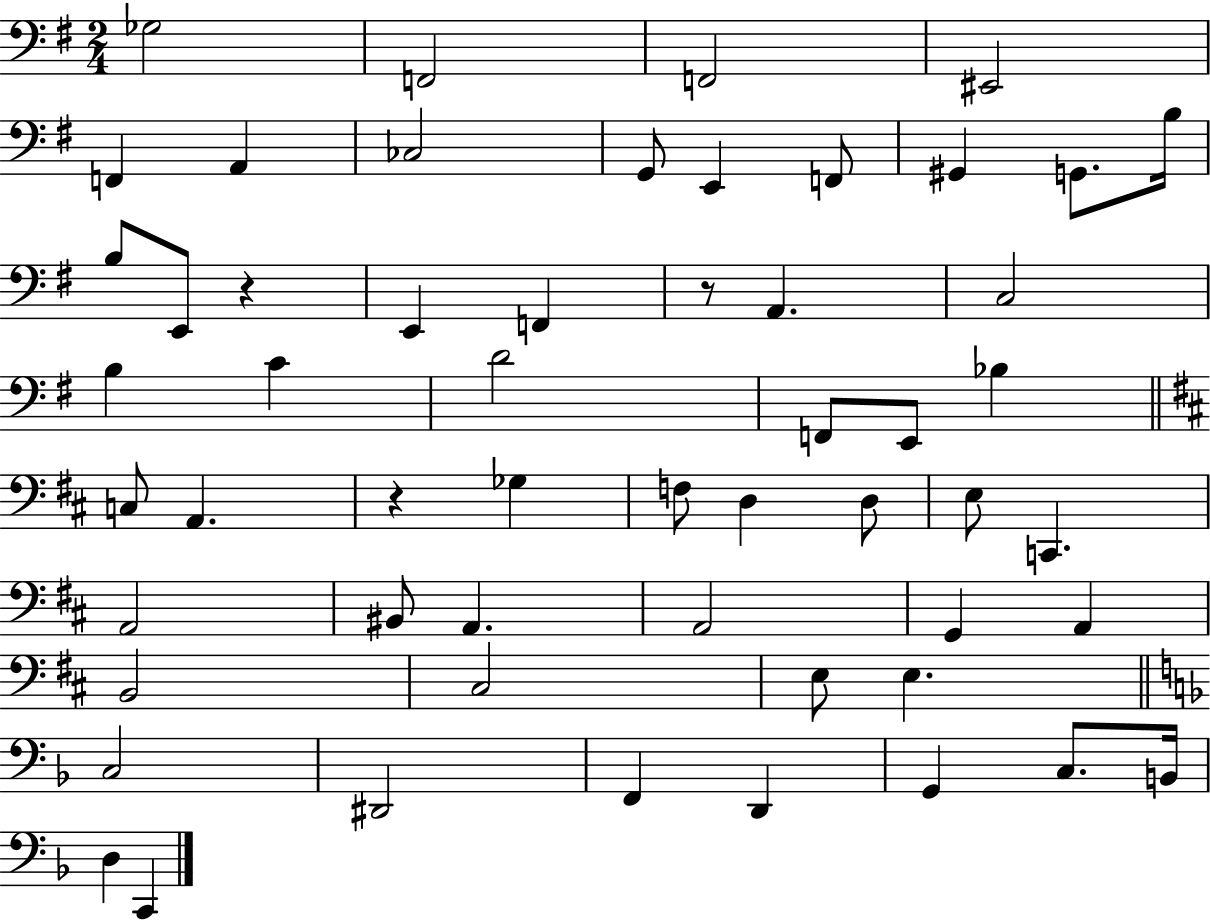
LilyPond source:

{
  \clef bass
  \numericTimeSignature
  \time 2/4
  \key g \major
  ges2 | f,2 | f,2 | eis,2 | \break f,4 a,4 | ces2 | g,8 e,4 f,8 | gis,4 g,8. b16 | \break b8 e,8 r4 | e,4 f,4 | r8 a,4. | c2 | \break b4 c'4 | d'2 | f,8 e,8 bes4 | \bar "||" \break \key b \minor c8 a,4. | r4 ges4 | f8 d4 d8 | e8 c,4. | \break a,2 | bis,8 a,4. | a,2 | g,4 a,4 | \break b,2 | cis2 | e8 e4. | \bar "||" \break \key d \minor c2 | dis,2 | f,4 d,4 | g,4 c8. b,16 | \break d4 c,4 | \bar "|."
}